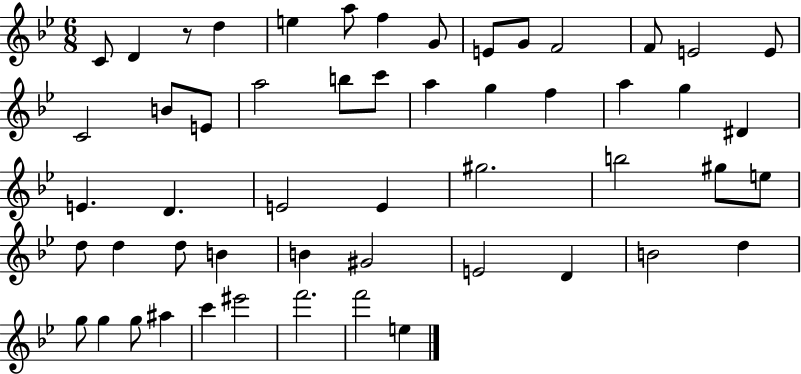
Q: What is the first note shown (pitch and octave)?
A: C4